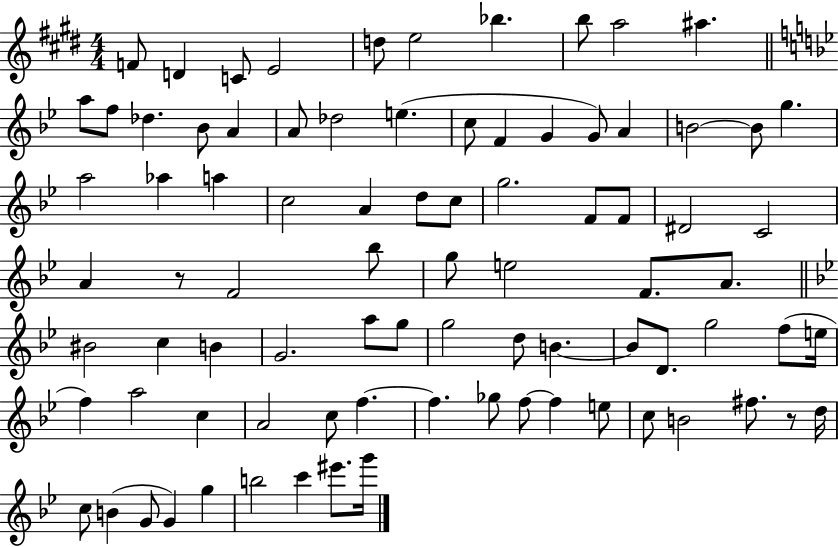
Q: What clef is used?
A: treble